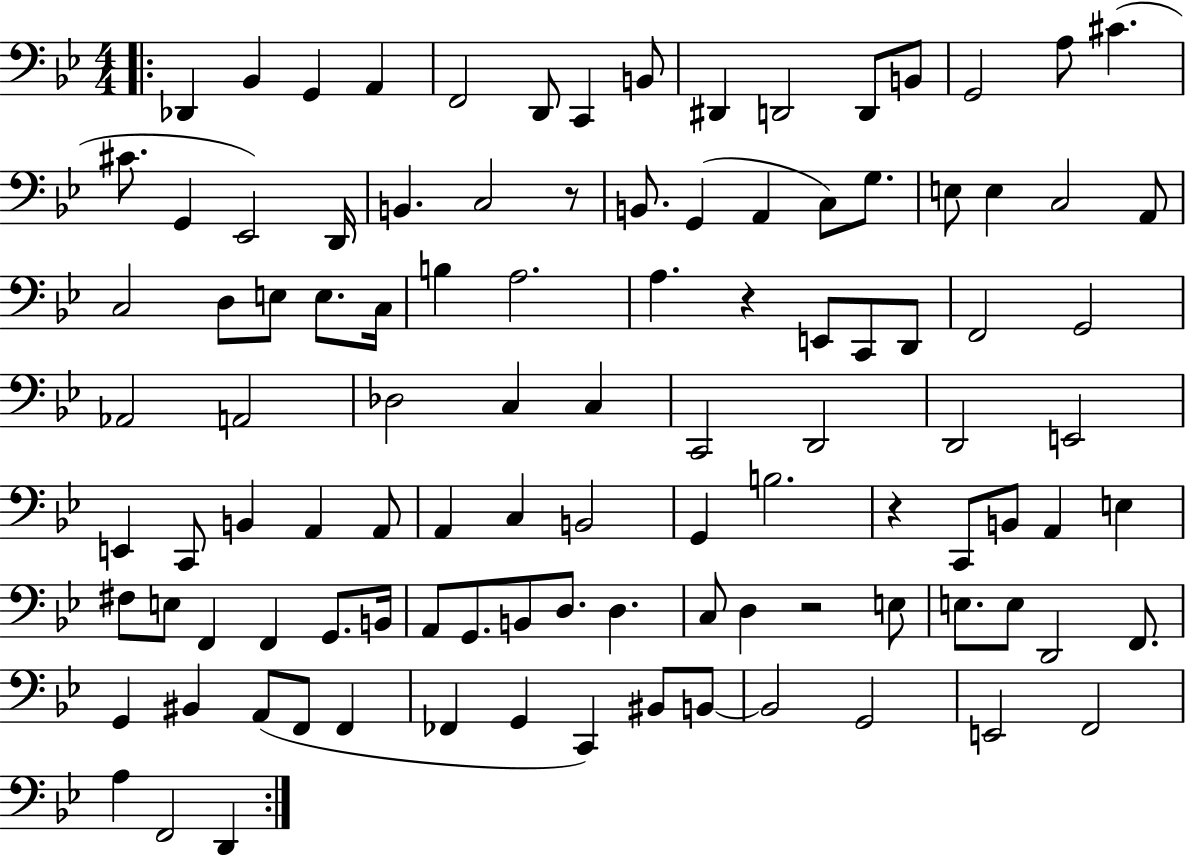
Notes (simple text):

Db2/q Bb2/q G2/q A2/q F2/h D2/e C2/q B2/e D#2/q D2/h D2/e B2/e G2/h A3/e C#4/q. C#4/e. G2/q Eb2/h D2/s B2/q. C3/h R/e B2/e. G2/q A2/q C3/e G3/e. E3/e E3/q C3/h A2/e C3/h D3/e E3/e E3/e. C3/s B3/q A3/h. A3/q. R/q E2/e C2/e D2/e F2/h G2/h Ab2/h A2/h Db3/h C3/q C3/q C2/h D2/h D2/h E2/h E2/q C2/e B2/q A2/q A2/e A2/q C3/q B2/h G2/q B3/h. R/q C2/e B2/e A2/q E3/q F#3/e E3/e F2/q F2/q G2/e. B2/s A2/e G2/e. B2/e D3/e. D3/q. C3/e D3/q R/h E3/e E3/e. E3/e D2/h F2/e. G2/q B#2/q A2/e F2/e F2/q Fb2/q G2/q C2/q B#2/e B2/e B2/h G2/h E2/h F2/h A3/q F2/h D2/q